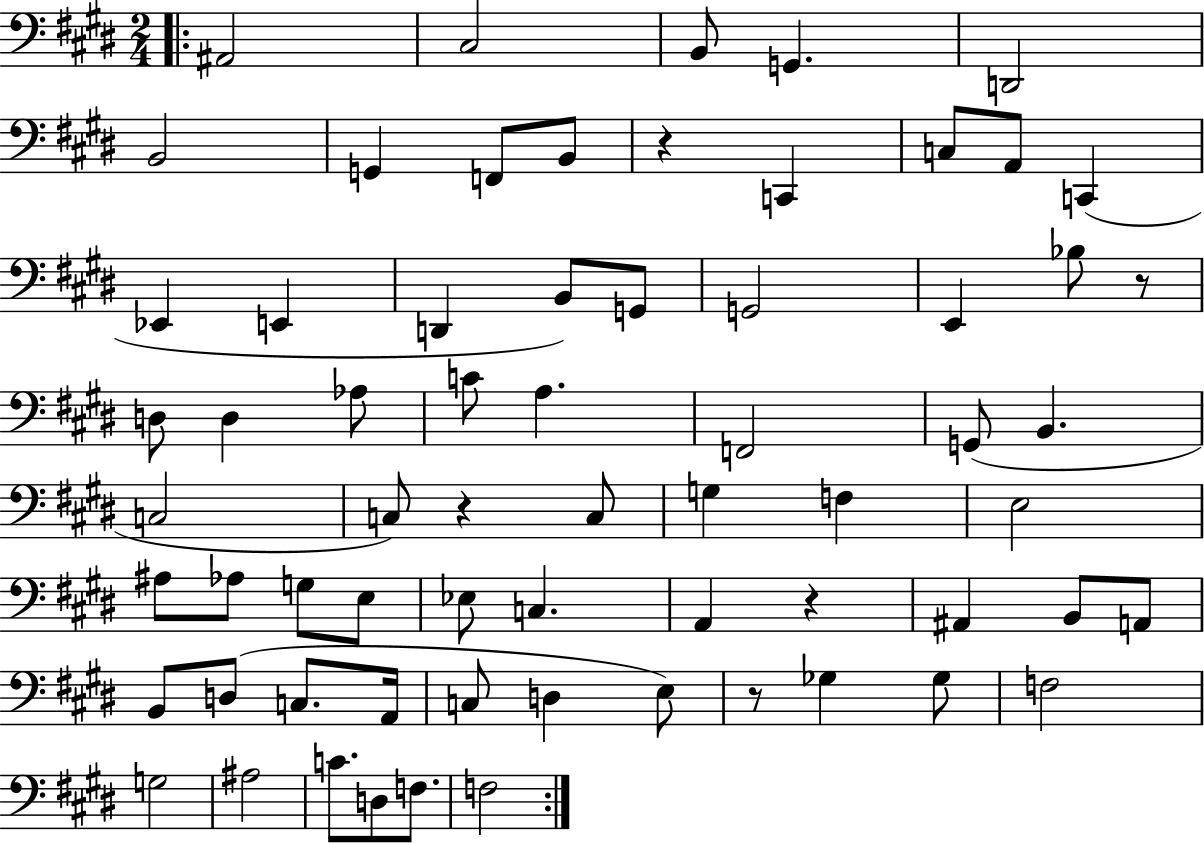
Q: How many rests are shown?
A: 5